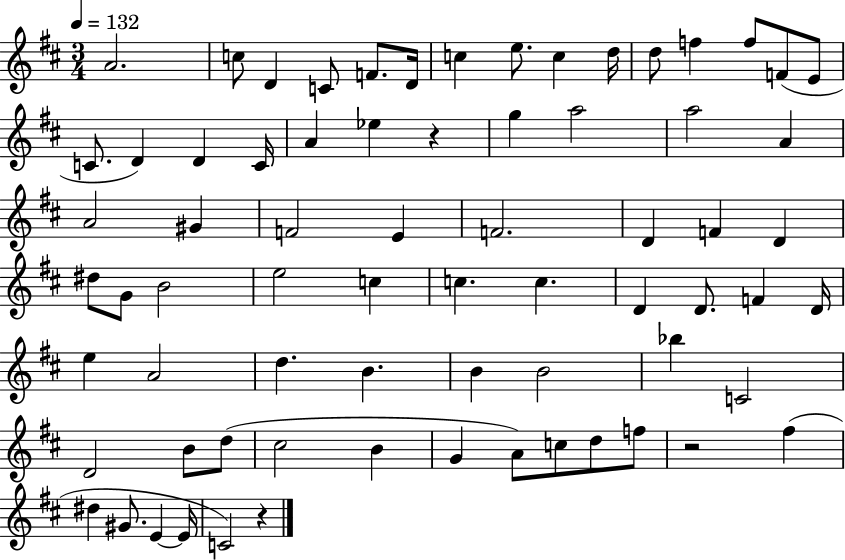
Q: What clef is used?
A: treble